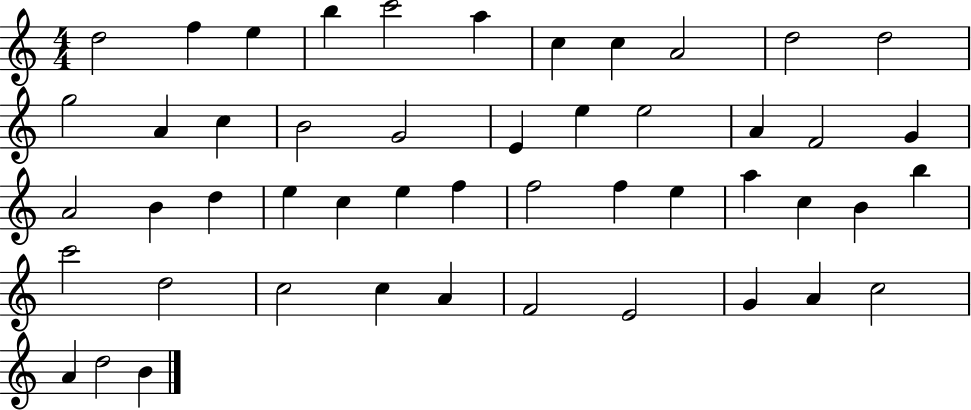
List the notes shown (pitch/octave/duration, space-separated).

D5/h F5/q E5/q B5/q C6/h A5/q C5/q C5/q A4/h D5/h D5/h G5/h A4/q C5/q B4/h G4/h E4/q E5/q E5/h A4/q F4/h G4/q A4/h B4/q D5/q E5/q C5/q E5/q F5/q F5/h F5/q E5/q A5/q C5/q B4/q B5/q C6/h D5/h C5/h C5/q A4/q F4/h E4/h G4/q A4/q C5/h A4/q D5/h B4/q